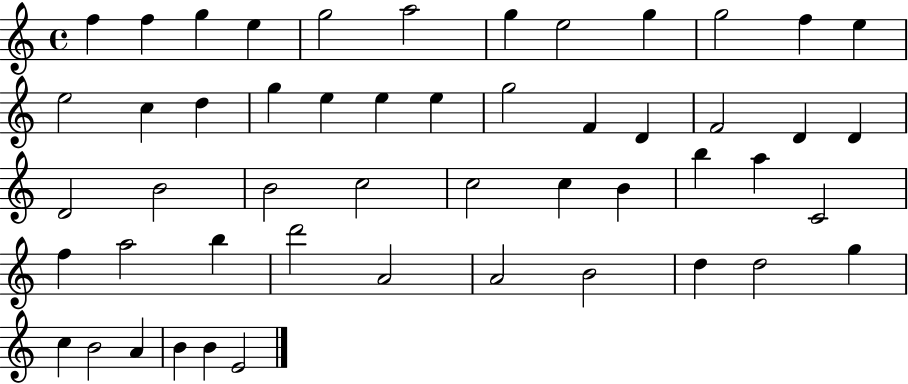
X:1
T:
M:C
L:1/8
K:C
f2 f2 g2 e2 | g4 a4 | g2 e4 g2 | g4 f2 e2 |
e4 c2 d2 | g2 e2 e2 e2 | g4 F2 D2 | F4 D2 D2 |
D4 B4 | B4 c4 | c4 c2 B2 | b2 a2 C4 |
f2 a4 b2 | d'4 A4 | A4 B4 | d2 d4 g2 |
c2 B4 A2 | B2 B2 E4 |]